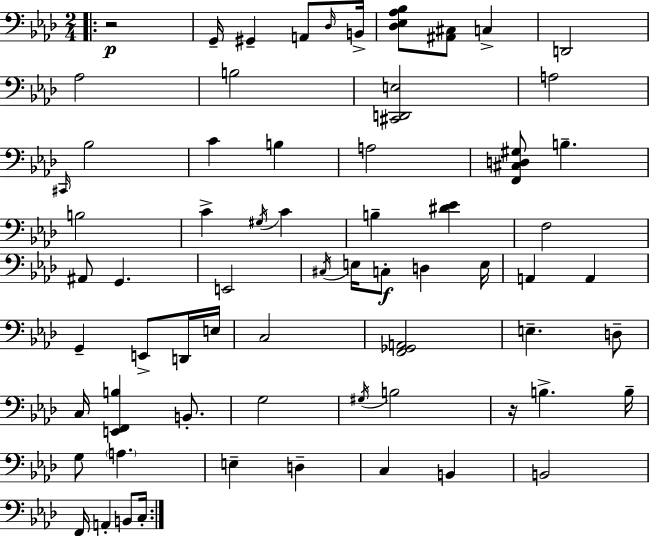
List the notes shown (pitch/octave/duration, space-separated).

R/h G2/s G#2/q A2/e {Db3/s} B2/s [Db3,Eb3,Ab3,Bb3]/e [A#2,C#3]/e C3/q D2/h Ab3/h B3/h [C#2,D2,E3]/h A3/h {C#2/s} Bb3/h C4/q B3/q A3/h [F2,C#3,D3,G#3]/e B3/q. B3/h C4/q {G#3/s} C4/q B3/q [D#4,Eb4]/q F3/h A#2/e G2/q. E2/h {C#3/s} E3/s C3/e D3/q E3/s A2/q A2/q G2/q E2/e D2/s E3/s C3/h [F2,Gb2,A2]/h E3/q. D3/e C3/s [E2,F2,B3]/q B2/e. G3/h {G#3/s} B3/h R/s B3/q. B3/s G3/e A3/q. E3/q D3/q C3/q B2/q B2/h F2/s A2/q B2/e C3/s